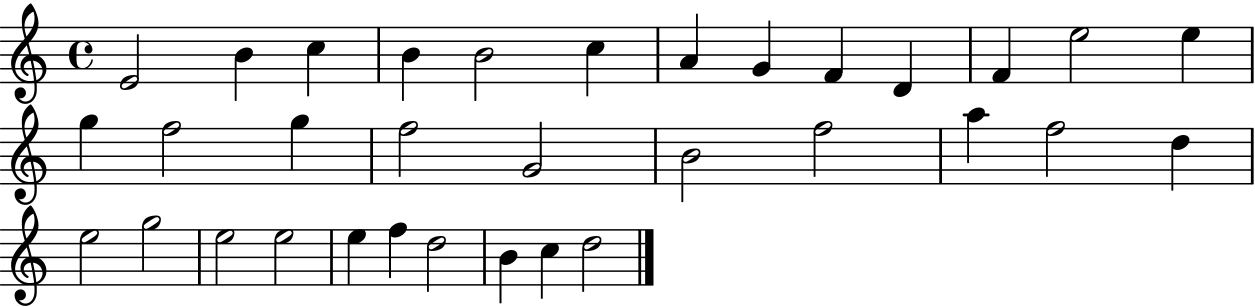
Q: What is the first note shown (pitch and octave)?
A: E4